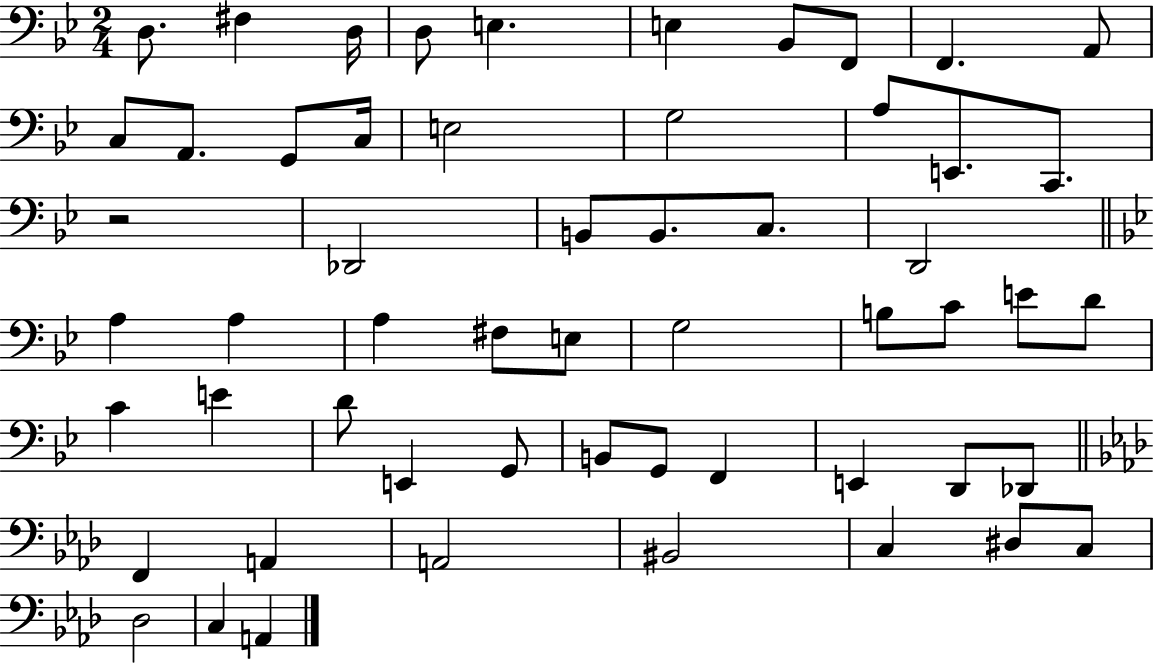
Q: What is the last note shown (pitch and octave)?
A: A2